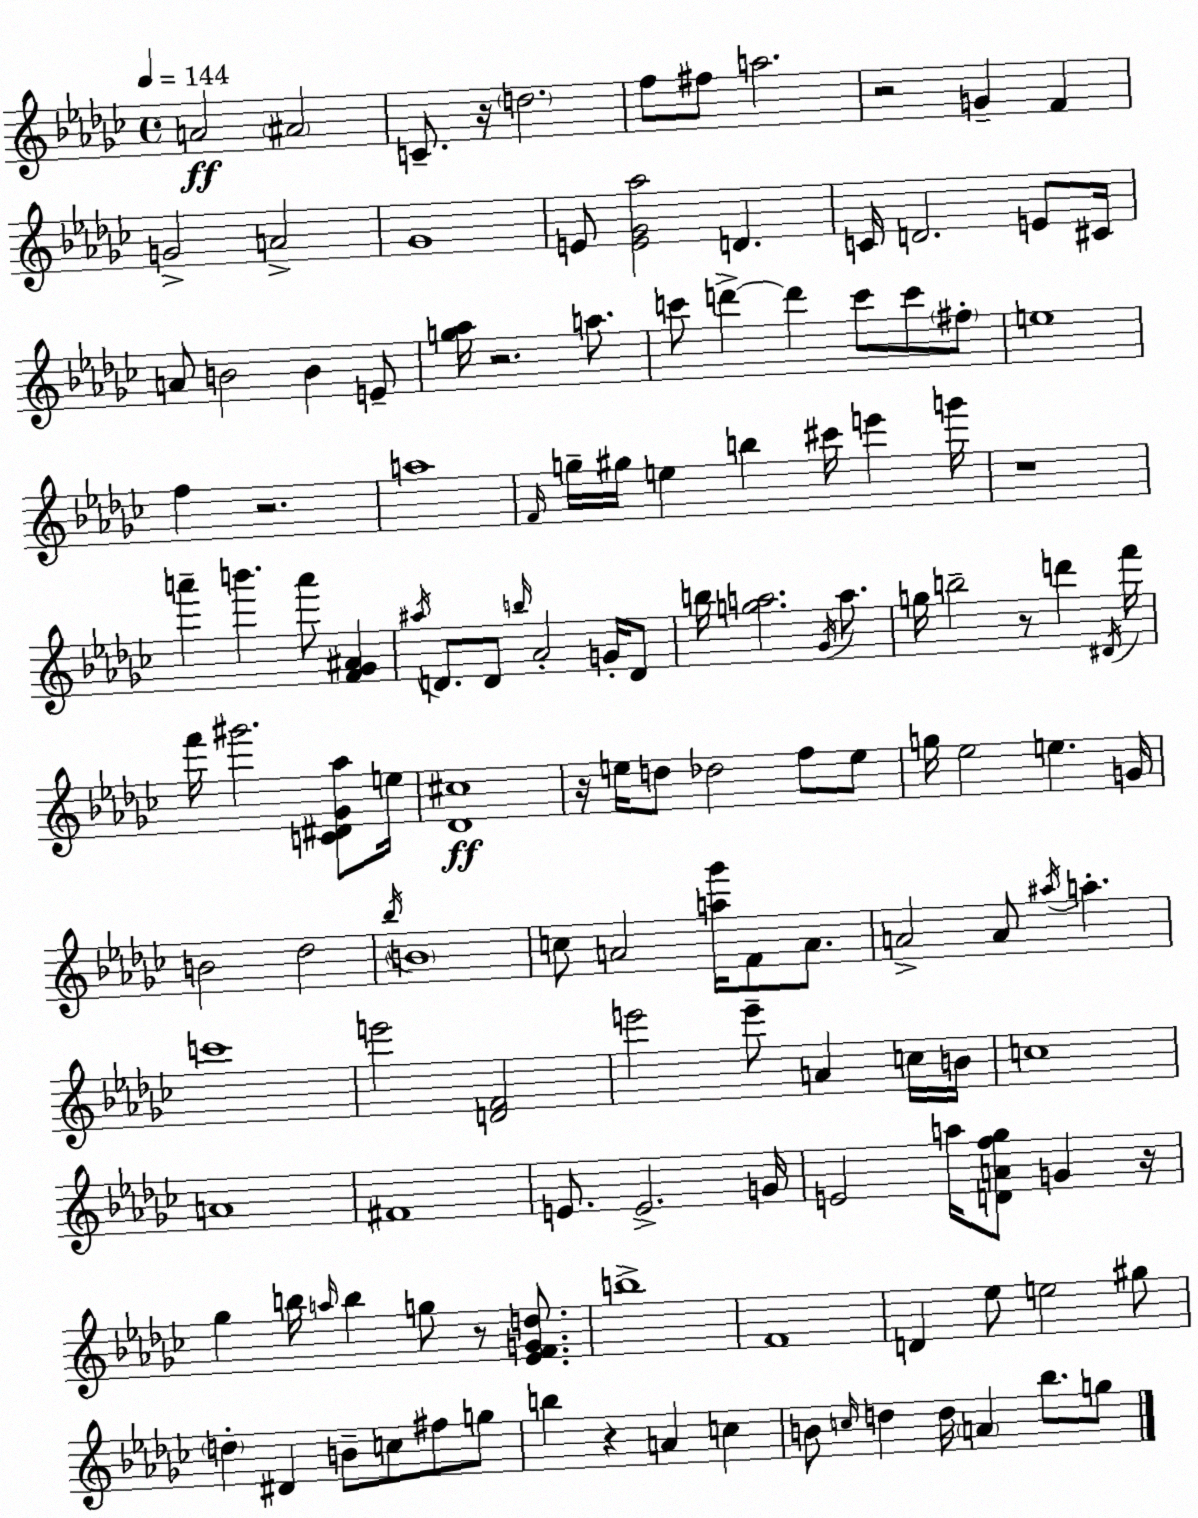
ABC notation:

X:1
T:
M:C
L:1/8
Q:1/4=144
K:Ebm
!ff!=A4 ^A4 | !tenuto!=C3/2 z/2 =d6 | f ^f =a6 | z4 !tenuto!=G2 F2 |
!accent!=G4 !accent!=A4 | G8 | =E [=EGa]4 =D3 | =C/2 =D6 =E ^C/2 |
=A =B4 =B2 !tenuto!=E | [=ga]/2 z6 =a3/2 | =c' !accent!=d'2- =d'2 =c' =c' .^f | =e8 |
f2 z6 | =a8 | {F/2} !tenuto!=g/2 ^g/2 =e2 =b2 ^c'/2 =e'2 =g'/2 | z8 |
!tenuto!=a'2 =b'3 =a' [FG^A]2 | {/^a/2} =D3/2 =D {=b/2} ._A4 .=G/2 =D | =b/2 [=g=a]6 {/_G/2} =a3/2 | =g/2 !tenuto!=b4 z =d'2 {/^D/2} f'/2 |
f'/2 ^g'6 [=C^D_Ga] =e/2 | !ff![D^c]8 | z/2 =e/2 =d _d4 f =e | =g/2 e4 =e3 =G/2 |
=B4 d4 | {/b/2} =B8 | =c =A4 [=ag']/2 F =A3/2 | !accent!=A4 =A {/^a/2} .=a3 |
=c'8 | =e'4 [=DF]4 | =e'4 !tenuto!=e' =A2 =c/2 =B/2 | =c8 |
=A8 | ^F8 | =E3/2 !accent!=E6 =G/2 | =E4 =a/2 [=D=Afg] =G2 z/2 |
g2 =b/2 {=a/2} =b2 =g z [EF=G=d]3/2 | !accent!=b8 | F8 | =D2 e =e4 ^g |
.=d2 ^D2 !tenuto!=B =c ^f =g | =b2 z2 =A2 =c2 | =B {=c/2} =d2 =d/2 =A2 _b3/2 =g |]